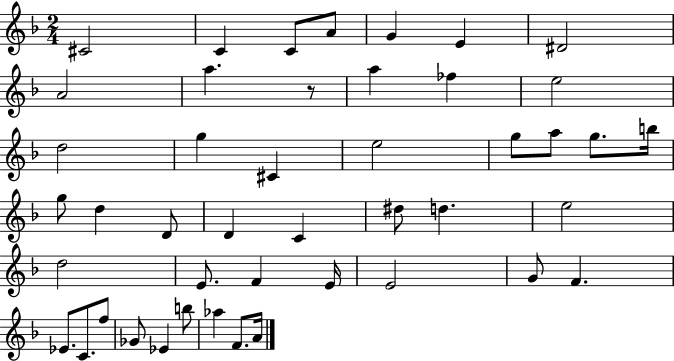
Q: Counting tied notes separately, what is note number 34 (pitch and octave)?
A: G4